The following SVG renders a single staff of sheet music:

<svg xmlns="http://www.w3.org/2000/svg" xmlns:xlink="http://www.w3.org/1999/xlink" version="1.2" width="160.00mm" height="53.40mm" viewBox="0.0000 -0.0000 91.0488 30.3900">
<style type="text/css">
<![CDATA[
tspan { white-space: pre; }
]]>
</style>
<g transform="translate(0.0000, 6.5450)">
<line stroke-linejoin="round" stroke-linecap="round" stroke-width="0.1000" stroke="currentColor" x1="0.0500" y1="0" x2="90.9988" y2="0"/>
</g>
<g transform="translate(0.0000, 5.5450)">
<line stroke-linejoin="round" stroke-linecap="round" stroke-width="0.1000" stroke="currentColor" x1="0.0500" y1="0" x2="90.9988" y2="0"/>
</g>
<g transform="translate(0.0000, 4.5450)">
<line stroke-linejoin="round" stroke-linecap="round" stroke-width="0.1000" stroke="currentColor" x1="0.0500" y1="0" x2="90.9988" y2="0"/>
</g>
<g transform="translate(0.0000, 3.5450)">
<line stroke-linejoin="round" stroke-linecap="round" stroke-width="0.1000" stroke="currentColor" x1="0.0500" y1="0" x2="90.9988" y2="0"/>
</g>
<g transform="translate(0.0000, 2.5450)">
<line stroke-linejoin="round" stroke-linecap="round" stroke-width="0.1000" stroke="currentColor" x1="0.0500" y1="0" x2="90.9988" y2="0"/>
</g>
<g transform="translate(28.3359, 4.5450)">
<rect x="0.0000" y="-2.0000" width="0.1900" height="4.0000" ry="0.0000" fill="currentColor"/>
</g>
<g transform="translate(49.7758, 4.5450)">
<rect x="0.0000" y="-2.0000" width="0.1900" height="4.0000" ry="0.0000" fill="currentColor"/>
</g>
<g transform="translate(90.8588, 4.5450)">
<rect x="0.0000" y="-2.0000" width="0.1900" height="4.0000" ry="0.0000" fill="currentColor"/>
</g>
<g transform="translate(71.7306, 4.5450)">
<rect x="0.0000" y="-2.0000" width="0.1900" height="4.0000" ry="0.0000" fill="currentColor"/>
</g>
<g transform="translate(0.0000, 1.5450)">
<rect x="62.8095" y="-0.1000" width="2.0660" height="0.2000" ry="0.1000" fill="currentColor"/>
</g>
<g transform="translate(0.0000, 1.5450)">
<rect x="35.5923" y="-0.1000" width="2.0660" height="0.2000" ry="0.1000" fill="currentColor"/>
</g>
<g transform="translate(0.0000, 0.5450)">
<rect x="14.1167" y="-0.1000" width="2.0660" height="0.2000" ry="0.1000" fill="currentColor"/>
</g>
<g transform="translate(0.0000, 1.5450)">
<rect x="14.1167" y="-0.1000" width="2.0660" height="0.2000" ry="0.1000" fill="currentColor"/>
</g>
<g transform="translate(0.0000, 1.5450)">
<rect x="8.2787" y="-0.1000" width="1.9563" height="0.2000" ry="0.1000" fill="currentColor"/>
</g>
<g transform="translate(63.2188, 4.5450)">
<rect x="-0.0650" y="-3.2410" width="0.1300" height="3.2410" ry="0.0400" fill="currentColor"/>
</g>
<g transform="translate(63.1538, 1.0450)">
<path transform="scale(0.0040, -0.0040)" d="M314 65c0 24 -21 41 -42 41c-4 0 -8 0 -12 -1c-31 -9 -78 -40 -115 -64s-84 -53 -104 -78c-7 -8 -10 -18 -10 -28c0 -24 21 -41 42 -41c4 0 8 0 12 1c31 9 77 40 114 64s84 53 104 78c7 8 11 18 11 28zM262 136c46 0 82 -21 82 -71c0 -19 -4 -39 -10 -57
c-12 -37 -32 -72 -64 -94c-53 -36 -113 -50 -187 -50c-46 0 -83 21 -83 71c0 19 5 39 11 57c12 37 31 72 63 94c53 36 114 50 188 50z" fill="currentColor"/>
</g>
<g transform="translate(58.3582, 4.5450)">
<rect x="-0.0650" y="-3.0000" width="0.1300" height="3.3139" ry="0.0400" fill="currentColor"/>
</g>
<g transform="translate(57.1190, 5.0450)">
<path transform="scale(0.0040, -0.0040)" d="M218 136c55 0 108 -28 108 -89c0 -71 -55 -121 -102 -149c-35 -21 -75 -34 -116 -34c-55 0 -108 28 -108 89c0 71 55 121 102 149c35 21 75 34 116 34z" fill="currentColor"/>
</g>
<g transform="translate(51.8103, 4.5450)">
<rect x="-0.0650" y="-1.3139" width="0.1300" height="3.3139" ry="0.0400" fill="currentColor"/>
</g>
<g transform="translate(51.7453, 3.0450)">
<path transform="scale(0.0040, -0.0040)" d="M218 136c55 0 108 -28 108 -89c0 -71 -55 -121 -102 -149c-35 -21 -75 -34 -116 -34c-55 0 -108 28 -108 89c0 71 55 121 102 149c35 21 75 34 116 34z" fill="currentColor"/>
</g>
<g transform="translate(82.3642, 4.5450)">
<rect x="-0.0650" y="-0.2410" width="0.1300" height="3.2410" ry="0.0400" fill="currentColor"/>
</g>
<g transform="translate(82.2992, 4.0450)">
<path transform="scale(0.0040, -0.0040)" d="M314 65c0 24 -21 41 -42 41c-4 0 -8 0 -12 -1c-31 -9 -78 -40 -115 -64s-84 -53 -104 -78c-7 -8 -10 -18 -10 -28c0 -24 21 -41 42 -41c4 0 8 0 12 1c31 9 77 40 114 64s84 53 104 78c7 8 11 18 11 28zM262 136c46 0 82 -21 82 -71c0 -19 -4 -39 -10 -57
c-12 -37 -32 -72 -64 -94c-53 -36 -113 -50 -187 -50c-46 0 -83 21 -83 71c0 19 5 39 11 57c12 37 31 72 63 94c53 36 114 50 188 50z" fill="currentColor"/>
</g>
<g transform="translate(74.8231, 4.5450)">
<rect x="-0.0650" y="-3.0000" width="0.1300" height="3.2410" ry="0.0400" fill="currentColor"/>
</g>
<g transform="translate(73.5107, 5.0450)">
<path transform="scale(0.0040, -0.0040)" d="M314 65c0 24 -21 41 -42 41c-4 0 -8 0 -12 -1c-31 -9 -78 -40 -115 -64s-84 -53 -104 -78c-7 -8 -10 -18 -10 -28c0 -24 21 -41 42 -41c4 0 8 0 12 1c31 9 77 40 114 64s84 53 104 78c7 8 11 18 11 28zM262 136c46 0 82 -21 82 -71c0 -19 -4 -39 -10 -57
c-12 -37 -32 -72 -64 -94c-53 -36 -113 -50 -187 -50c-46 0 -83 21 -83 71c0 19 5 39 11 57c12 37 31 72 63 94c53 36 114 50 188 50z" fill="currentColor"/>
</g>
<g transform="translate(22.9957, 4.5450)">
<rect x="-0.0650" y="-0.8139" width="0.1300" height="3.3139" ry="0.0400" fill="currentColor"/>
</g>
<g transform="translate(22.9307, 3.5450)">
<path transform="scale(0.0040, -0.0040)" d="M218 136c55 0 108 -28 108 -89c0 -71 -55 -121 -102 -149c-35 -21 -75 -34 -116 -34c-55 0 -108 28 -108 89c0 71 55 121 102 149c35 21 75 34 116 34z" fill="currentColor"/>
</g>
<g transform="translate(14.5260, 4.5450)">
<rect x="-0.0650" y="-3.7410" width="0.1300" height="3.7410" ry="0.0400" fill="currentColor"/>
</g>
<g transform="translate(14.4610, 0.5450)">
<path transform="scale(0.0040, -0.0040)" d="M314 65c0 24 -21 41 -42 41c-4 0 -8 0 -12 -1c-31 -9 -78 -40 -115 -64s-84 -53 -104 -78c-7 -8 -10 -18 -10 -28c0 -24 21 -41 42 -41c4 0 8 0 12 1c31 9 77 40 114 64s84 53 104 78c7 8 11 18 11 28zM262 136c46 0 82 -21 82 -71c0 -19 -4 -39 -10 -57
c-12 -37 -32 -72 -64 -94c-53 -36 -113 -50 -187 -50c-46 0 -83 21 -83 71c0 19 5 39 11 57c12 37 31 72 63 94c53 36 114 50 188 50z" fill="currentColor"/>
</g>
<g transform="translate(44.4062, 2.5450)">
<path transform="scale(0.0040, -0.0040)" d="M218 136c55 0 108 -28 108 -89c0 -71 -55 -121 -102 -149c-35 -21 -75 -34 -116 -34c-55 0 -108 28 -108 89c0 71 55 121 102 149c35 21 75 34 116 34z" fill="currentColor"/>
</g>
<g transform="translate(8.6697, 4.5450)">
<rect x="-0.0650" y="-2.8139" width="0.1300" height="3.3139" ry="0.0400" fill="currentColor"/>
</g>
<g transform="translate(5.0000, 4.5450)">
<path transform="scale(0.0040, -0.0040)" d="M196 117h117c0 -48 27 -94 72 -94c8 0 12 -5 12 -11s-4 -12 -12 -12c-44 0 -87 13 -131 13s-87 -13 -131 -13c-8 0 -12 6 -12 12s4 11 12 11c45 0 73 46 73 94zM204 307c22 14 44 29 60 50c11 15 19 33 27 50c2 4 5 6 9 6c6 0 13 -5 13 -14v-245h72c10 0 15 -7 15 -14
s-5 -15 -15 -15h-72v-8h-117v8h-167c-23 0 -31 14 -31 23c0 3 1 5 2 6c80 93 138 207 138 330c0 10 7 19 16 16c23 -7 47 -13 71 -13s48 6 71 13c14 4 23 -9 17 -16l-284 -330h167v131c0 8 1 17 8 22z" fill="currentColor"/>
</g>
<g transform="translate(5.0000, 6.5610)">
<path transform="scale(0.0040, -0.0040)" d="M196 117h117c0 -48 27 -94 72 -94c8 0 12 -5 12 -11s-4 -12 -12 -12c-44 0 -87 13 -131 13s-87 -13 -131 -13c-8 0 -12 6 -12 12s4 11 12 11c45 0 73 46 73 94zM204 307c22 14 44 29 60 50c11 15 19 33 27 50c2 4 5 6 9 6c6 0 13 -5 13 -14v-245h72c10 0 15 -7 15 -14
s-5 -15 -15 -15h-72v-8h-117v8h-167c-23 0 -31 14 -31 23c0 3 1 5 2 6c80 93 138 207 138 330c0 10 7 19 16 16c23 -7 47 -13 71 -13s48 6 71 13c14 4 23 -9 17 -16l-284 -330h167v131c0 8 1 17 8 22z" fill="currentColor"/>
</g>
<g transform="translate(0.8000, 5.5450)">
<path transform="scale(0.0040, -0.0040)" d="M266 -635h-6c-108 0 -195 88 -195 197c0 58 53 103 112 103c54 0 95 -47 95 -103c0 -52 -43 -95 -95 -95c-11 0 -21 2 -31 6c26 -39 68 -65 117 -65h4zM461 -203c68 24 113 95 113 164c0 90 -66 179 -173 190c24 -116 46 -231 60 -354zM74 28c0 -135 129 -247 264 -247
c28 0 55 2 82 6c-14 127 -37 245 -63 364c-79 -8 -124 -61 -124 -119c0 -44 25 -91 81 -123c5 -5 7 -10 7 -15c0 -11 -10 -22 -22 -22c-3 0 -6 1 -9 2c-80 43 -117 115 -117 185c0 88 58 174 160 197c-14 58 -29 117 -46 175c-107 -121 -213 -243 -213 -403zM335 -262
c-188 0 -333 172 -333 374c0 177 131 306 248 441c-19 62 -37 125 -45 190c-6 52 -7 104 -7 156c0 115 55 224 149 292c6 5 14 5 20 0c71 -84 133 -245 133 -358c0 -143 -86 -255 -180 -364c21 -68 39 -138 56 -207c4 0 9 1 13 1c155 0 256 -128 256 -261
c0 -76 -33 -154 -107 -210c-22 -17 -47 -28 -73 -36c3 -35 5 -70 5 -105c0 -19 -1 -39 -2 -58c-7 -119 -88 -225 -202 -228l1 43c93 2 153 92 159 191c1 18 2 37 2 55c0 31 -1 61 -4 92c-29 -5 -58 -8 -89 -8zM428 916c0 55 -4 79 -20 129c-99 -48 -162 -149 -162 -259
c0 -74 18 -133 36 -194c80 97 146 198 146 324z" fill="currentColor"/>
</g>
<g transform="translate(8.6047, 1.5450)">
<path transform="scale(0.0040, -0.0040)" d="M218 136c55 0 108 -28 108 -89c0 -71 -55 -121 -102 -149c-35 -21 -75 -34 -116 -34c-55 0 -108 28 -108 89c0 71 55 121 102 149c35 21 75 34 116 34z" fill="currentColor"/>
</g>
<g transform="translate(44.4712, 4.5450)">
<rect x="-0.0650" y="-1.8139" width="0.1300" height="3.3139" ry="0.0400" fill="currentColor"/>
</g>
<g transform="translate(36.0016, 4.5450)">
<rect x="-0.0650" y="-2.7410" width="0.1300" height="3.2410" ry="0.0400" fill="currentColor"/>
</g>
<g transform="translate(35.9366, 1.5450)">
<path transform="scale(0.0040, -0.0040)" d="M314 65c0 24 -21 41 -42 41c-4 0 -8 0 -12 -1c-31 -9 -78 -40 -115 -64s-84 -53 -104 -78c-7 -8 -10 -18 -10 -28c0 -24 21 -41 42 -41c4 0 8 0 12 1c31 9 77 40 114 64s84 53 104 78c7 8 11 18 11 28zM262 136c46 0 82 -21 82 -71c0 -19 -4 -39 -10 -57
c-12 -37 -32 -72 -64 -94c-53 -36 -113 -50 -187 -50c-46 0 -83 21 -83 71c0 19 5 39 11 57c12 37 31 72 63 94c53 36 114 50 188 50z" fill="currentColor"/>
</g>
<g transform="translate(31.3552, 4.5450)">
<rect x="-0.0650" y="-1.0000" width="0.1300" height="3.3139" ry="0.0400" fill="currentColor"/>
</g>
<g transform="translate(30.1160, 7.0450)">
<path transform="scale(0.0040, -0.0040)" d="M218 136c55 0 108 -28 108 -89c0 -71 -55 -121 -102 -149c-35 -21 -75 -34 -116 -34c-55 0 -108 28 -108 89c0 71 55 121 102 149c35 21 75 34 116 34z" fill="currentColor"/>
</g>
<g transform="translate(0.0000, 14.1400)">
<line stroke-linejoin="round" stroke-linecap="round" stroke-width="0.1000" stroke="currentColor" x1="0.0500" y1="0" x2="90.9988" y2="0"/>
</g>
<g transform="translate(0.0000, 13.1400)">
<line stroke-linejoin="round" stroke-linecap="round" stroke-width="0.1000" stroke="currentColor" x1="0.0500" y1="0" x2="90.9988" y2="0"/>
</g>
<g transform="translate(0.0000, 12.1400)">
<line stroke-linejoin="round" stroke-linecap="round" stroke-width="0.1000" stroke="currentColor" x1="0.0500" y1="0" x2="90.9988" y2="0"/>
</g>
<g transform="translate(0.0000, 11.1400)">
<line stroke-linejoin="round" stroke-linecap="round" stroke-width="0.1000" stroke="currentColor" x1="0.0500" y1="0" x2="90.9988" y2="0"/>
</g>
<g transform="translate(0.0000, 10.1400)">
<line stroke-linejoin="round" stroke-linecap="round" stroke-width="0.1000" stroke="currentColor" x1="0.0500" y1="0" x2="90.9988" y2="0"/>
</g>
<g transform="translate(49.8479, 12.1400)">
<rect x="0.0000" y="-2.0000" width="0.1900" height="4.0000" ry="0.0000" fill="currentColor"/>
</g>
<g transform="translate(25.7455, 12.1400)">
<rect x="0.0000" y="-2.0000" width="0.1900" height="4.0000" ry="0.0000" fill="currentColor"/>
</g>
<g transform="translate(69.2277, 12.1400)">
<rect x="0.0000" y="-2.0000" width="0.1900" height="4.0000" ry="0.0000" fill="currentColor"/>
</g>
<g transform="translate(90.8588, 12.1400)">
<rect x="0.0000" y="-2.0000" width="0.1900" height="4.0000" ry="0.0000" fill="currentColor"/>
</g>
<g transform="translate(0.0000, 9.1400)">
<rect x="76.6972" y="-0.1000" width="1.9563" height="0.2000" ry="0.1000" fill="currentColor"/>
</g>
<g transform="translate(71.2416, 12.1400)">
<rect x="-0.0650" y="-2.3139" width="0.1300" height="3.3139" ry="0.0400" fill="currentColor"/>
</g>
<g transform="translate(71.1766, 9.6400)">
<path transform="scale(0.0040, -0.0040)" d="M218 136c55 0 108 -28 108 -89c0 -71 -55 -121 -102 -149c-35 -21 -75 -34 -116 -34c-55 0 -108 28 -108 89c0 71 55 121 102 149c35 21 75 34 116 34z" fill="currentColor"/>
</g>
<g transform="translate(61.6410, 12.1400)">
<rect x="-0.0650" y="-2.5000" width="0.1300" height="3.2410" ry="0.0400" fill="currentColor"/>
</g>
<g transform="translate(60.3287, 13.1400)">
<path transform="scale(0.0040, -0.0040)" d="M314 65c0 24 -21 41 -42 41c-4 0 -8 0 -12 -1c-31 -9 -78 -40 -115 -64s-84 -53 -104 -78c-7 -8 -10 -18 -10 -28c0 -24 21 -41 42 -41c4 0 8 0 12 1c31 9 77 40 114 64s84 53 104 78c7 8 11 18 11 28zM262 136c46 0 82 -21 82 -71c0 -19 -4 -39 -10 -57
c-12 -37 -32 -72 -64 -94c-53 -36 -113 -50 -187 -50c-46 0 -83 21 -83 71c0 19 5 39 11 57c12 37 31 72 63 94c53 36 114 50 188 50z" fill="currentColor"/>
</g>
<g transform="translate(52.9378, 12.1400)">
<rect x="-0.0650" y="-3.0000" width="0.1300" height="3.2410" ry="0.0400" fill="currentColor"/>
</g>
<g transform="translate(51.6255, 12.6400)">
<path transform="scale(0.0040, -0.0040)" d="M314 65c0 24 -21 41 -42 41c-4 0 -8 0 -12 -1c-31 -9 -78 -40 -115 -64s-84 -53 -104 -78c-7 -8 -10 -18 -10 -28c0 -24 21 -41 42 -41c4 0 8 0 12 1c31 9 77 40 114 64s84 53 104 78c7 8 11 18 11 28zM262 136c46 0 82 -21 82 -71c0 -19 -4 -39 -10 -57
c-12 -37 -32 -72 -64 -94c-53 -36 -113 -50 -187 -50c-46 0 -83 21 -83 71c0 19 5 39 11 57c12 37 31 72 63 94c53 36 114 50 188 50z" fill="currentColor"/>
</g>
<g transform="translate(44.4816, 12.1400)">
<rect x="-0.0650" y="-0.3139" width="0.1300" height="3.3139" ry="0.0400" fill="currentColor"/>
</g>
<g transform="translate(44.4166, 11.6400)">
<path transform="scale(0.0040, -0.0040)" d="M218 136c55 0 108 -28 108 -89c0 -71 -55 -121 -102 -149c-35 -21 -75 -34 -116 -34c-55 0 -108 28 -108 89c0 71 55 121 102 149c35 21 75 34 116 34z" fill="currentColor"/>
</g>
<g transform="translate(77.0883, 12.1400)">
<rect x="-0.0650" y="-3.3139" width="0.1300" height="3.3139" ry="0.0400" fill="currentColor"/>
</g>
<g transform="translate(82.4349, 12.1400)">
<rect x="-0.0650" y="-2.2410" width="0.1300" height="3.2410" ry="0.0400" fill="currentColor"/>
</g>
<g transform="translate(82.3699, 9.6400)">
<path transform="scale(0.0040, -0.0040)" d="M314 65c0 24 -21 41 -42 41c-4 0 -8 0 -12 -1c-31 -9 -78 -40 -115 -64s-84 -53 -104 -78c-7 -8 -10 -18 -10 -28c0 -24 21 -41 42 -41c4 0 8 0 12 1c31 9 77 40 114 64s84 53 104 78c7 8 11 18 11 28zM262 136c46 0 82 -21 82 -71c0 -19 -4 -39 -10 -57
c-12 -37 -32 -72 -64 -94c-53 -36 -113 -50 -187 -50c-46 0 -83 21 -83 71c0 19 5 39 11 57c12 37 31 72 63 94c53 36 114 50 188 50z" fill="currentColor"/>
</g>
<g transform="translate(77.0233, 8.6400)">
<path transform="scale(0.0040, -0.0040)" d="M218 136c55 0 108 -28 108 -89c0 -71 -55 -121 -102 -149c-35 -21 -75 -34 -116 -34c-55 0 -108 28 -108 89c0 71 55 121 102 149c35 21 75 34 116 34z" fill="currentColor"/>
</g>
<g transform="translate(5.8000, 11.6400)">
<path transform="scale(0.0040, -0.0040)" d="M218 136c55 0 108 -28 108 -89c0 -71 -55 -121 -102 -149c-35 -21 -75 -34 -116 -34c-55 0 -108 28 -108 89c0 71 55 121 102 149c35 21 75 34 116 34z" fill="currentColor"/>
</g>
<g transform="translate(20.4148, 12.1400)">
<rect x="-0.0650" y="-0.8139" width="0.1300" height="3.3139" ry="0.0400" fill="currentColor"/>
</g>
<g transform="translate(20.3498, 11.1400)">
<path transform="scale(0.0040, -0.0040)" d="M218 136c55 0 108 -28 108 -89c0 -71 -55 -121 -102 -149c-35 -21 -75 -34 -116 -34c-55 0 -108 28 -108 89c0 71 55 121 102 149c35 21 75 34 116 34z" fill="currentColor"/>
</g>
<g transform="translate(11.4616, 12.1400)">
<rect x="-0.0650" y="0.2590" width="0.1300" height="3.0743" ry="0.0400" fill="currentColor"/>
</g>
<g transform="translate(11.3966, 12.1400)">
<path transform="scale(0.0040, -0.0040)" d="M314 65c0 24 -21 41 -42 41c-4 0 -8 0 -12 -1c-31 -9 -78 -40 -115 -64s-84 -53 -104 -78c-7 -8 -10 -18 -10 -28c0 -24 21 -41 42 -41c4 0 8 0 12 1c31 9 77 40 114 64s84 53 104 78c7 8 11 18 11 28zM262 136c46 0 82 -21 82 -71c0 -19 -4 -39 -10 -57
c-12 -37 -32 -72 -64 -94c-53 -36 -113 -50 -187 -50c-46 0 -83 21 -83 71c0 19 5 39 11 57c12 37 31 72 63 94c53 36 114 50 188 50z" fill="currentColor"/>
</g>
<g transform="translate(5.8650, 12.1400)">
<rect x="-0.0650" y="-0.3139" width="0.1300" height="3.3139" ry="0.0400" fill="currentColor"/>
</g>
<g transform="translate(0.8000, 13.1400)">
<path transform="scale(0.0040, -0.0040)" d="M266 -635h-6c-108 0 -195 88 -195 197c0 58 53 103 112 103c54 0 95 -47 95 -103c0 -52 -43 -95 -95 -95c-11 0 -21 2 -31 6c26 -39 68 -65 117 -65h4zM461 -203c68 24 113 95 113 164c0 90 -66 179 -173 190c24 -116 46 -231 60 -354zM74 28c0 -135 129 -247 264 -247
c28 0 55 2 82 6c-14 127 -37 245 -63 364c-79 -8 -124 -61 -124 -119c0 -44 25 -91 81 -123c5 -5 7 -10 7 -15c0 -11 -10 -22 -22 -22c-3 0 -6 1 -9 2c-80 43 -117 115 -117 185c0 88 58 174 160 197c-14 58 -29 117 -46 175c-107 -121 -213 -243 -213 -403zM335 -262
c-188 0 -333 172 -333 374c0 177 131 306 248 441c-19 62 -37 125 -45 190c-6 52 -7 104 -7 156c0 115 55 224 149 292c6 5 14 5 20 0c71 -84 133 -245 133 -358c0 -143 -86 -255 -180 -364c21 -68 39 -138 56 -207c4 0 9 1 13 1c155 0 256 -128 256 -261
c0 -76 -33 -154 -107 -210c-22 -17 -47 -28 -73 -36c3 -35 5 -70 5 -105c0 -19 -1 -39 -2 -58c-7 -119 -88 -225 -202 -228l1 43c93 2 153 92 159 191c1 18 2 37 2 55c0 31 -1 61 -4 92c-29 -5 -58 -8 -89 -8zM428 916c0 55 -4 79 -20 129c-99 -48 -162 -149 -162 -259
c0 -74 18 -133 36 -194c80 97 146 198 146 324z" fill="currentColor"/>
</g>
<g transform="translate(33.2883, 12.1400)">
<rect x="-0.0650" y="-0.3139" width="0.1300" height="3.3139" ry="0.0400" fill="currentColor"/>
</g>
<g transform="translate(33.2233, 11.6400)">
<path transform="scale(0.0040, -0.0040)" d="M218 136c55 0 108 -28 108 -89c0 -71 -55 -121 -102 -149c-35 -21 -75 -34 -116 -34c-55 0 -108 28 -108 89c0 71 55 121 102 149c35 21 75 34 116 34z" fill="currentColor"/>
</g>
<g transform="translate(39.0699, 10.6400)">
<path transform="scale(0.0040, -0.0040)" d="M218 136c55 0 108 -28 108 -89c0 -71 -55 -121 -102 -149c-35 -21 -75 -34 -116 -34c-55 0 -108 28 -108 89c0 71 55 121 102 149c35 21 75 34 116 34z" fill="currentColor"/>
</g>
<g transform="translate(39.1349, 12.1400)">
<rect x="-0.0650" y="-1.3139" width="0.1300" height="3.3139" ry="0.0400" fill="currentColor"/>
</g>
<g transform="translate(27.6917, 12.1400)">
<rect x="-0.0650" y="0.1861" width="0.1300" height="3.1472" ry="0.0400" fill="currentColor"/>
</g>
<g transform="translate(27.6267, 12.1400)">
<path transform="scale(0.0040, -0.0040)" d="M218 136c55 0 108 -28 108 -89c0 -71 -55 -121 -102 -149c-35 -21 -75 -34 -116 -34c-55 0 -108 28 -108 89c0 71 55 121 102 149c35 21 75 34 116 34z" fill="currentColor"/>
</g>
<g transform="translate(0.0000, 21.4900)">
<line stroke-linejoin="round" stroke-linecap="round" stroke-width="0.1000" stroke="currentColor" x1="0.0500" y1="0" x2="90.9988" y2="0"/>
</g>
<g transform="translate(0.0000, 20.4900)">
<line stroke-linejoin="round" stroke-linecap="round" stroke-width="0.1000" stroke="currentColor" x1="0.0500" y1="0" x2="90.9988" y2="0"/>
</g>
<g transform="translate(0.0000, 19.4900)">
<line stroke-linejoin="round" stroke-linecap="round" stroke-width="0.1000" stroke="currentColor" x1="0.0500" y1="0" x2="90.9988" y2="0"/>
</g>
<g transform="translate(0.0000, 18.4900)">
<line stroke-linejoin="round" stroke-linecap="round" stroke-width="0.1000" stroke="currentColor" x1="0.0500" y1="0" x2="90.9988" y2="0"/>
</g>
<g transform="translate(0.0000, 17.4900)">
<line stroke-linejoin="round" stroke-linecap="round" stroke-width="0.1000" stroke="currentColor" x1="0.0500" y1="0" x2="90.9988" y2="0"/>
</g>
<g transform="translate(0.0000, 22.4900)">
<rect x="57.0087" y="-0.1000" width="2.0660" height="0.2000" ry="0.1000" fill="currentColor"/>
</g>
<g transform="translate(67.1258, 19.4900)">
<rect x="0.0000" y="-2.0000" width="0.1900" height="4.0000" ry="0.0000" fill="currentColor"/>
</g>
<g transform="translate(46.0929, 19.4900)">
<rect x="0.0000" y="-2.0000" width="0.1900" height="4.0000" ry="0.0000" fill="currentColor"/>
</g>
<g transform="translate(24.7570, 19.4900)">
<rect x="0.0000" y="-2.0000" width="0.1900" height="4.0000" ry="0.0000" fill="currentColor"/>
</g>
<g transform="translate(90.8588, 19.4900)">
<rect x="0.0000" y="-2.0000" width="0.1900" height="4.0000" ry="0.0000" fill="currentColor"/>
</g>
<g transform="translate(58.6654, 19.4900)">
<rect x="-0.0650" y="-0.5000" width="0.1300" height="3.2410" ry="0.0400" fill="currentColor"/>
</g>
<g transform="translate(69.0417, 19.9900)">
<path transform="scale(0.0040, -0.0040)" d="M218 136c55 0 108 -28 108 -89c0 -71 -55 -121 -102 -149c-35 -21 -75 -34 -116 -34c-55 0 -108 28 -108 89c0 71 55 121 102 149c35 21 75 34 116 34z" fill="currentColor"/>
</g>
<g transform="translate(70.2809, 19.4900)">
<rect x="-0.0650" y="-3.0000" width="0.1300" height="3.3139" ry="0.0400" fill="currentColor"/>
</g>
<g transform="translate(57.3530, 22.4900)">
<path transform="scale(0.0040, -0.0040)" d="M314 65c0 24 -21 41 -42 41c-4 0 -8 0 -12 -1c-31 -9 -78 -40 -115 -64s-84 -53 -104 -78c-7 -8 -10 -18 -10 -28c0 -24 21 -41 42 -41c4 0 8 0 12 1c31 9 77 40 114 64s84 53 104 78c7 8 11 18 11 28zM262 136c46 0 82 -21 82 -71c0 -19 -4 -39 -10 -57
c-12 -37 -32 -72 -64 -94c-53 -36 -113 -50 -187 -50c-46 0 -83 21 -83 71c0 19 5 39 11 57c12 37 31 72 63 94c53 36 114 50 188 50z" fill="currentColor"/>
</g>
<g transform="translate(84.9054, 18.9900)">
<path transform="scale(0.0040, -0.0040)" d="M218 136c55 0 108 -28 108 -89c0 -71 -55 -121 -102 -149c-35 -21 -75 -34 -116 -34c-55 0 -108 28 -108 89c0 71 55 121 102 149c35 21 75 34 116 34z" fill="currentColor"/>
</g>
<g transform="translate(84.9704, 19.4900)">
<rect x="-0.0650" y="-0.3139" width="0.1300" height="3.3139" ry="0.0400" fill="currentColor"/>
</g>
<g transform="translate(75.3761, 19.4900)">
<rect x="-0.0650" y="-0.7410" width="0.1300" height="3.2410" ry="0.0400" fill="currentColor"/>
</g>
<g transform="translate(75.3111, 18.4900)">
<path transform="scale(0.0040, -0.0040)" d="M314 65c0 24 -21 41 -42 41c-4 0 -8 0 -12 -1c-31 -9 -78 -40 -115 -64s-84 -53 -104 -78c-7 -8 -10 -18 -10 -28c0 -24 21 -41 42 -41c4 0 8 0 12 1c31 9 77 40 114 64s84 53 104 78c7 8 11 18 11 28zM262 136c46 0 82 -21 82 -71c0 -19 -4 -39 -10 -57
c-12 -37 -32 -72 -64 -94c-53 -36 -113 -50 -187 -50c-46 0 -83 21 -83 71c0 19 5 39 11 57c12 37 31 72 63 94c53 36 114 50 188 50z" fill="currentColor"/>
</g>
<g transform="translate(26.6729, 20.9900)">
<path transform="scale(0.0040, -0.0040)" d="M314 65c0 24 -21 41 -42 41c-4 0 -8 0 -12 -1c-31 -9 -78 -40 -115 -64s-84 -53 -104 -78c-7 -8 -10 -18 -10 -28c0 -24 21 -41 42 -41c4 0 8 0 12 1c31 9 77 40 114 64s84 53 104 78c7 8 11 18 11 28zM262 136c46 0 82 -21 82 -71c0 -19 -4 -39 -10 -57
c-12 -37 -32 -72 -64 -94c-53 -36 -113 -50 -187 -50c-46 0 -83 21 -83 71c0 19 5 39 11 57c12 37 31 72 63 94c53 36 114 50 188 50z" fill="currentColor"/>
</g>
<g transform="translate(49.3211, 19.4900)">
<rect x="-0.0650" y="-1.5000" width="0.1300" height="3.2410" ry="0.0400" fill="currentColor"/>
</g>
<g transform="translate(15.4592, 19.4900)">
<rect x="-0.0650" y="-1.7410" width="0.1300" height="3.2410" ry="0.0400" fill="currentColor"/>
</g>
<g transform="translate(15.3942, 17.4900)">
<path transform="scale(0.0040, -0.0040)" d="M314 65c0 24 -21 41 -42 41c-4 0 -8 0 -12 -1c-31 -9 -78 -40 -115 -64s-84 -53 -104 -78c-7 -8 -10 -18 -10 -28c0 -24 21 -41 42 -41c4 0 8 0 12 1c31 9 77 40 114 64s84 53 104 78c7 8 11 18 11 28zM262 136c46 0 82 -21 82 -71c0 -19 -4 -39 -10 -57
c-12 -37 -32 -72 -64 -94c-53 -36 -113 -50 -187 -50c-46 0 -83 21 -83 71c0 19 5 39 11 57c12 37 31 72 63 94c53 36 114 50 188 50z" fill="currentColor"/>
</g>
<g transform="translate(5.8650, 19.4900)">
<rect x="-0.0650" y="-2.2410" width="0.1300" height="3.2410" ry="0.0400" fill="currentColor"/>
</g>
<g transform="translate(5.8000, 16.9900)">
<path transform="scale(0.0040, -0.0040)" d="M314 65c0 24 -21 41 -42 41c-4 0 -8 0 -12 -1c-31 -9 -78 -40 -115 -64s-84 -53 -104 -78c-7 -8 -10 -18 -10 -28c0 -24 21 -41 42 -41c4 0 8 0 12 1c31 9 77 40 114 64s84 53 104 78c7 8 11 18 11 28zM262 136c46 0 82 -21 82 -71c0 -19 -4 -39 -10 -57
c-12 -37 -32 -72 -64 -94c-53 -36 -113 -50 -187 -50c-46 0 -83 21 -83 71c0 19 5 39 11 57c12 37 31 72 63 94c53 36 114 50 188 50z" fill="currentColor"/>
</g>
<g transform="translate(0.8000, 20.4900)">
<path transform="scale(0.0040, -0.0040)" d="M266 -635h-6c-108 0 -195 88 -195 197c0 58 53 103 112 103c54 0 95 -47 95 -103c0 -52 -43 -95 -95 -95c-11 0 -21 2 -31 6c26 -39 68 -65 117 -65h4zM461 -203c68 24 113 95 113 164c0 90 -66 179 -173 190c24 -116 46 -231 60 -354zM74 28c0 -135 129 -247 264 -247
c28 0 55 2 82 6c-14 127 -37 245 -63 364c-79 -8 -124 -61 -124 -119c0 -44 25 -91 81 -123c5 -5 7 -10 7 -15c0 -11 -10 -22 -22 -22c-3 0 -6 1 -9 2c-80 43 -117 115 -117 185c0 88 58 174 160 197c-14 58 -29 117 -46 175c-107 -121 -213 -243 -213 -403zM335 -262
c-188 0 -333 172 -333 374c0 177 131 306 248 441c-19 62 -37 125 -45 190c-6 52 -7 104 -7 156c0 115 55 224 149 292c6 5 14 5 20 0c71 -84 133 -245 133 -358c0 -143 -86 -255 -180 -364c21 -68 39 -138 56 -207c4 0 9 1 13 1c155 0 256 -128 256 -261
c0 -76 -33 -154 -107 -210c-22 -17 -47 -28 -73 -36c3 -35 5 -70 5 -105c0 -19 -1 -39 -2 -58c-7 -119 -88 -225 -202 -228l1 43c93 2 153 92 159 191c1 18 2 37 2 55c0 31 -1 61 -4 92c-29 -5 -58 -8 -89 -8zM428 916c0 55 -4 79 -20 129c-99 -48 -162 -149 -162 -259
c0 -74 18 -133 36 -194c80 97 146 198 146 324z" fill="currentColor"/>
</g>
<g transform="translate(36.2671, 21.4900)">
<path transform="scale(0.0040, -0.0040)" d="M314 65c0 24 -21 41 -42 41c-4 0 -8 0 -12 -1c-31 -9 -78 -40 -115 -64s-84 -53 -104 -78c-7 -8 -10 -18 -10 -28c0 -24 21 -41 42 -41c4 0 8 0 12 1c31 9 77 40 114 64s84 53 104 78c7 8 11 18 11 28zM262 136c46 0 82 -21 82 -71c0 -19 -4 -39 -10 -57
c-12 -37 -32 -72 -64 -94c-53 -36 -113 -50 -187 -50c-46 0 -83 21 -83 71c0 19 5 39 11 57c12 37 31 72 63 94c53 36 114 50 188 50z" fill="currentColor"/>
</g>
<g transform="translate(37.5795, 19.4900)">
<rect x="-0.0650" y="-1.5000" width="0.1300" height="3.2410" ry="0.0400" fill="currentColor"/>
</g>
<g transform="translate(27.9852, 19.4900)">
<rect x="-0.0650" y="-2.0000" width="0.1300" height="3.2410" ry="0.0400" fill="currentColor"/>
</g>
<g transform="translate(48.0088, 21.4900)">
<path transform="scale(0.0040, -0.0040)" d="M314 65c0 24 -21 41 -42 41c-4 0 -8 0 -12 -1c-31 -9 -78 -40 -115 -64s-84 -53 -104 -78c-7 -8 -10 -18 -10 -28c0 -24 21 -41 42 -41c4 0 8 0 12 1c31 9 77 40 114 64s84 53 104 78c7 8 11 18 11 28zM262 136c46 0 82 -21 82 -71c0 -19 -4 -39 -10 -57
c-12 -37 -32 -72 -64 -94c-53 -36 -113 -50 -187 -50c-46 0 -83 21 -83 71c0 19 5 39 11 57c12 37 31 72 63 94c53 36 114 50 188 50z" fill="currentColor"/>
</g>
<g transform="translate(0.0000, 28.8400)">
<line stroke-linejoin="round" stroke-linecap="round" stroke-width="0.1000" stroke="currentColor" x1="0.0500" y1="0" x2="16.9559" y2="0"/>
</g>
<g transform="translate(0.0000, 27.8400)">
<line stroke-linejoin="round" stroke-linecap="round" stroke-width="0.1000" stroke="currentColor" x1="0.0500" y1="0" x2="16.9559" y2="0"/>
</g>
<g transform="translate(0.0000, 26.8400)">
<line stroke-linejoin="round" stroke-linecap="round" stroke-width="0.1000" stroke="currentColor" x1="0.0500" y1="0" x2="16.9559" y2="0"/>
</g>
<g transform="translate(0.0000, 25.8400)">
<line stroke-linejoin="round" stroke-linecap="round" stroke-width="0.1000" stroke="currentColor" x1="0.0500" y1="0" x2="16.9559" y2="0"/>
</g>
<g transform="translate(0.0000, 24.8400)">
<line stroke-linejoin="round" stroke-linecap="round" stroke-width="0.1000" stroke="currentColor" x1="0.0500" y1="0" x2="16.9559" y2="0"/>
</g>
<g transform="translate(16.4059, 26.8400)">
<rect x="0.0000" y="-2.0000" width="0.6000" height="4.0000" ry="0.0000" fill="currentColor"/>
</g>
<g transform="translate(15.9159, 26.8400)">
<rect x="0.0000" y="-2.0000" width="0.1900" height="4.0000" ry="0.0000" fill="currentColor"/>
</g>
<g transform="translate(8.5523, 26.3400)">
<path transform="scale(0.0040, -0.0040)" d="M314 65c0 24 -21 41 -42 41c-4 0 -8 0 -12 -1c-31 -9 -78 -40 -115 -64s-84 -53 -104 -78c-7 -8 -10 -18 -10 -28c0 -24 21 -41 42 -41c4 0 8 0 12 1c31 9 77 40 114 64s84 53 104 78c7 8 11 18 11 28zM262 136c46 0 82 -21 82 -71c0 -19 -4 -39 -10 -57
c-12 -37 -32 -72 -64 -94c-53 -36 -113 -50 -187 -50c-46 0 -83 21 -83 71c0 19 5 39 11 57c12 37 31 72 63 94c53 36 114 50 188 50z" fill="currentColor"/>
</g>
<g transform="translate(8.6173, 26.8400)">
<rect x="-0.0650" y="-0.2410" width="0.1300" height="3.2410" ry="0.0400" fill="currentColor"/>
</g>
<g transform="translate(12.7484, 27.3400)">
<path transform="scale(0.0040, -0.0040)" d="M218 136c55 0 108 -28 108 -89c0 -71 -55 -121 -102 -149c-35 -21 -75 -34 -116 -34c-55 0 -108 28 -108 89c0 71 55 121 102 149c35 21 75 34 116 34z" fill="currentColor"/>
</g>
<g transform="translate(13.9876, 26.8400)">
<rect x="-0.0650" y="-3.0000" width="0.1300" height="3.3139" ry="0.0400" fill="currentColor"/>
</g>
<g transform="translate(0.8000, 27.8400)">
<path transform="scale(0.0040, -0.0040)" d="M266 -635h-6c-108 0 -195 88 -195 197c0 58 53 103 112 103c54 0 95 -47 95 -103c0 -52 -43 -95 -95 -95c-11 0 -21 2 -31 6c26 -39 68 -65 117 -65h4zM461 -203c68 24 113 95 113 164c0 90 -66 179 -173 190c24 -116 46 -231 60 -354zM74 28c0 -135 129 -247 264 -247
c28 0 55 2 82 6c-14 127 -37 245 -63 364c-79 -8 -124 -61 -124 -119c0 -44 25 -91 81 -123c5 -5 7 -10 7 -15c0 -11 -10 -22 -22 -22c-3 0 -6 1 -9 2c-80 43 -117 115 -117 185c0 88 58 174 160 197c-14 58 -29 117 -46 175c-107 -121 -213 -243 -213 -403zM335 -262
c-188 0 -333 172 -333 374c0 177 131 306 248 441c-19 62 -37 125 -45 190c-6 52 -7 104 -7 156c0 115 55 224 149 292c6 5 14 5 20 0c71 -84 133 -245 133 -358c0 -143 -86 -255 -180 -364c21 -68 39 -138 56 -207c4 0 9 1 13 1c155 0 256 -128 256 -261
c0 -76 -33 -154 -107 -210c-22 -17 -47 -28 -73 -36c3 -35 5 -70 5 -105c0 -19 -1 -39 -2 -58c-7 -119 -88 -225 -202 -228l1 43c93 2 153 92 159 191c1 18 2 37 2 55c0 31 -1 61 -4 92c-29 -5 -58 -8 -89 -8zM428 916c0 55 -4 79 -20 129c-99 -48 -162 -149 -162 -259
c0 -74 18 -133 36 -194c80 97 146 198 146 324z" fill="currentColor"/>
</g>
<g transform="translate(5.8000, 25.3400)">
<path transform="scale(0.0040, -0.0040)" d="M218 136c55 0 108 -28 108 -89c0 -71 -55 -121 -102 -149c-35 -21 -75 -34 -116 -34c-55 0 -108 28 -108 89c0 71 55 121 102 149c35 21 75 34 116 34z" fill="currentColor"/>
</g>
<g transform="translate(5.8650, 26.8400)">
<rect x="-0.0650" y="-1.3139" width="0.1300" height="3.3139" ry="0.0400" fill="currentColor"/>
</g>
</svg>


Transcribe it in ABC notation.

X:1
T:
M:4/4
L:1/8
K:C
a2 c'4 d2 | D2 a4 f2 | e2 A2 b4 | A4 c4 |
c2 B4 d2 | B2 c2 e2 c2 | A4 G4 | g2 b2 g4 |
g4 f4 | F4 E4 | E4 C4 | A2 d4 c2 |
e2 c4 A2 |]